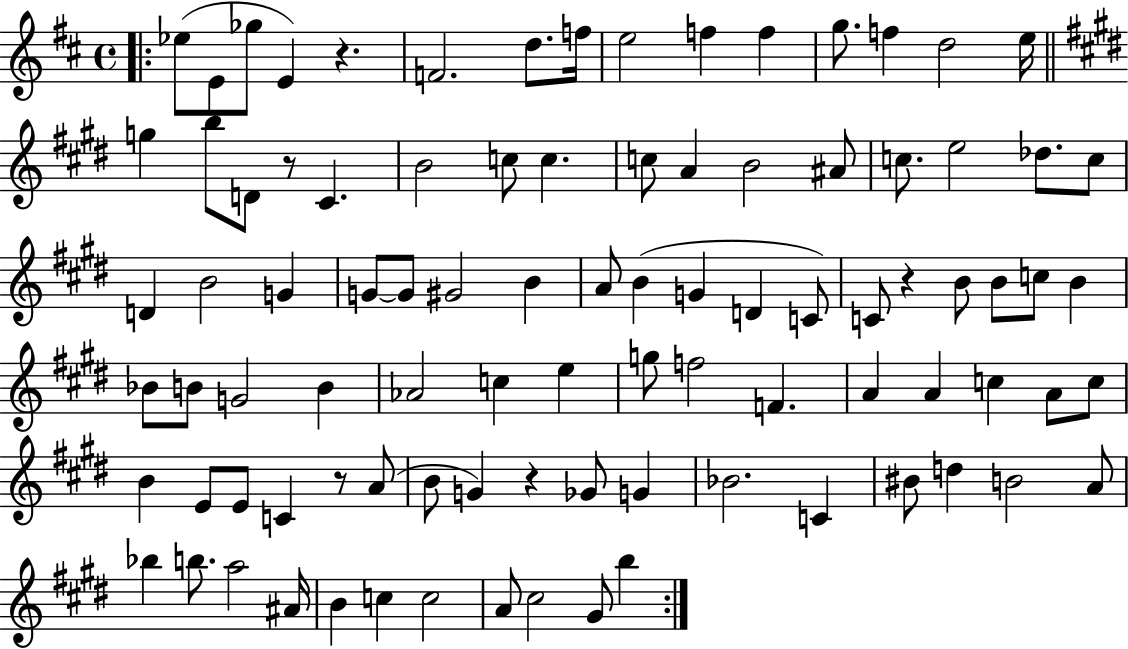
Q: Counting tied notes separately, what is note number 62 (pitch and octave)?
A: B4